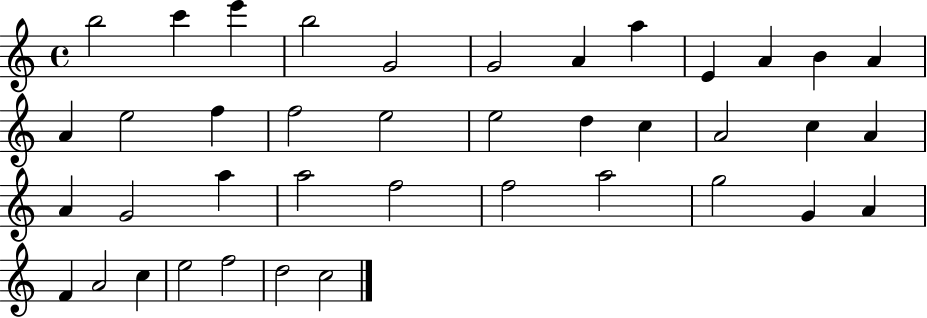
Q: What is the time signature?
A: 4/4